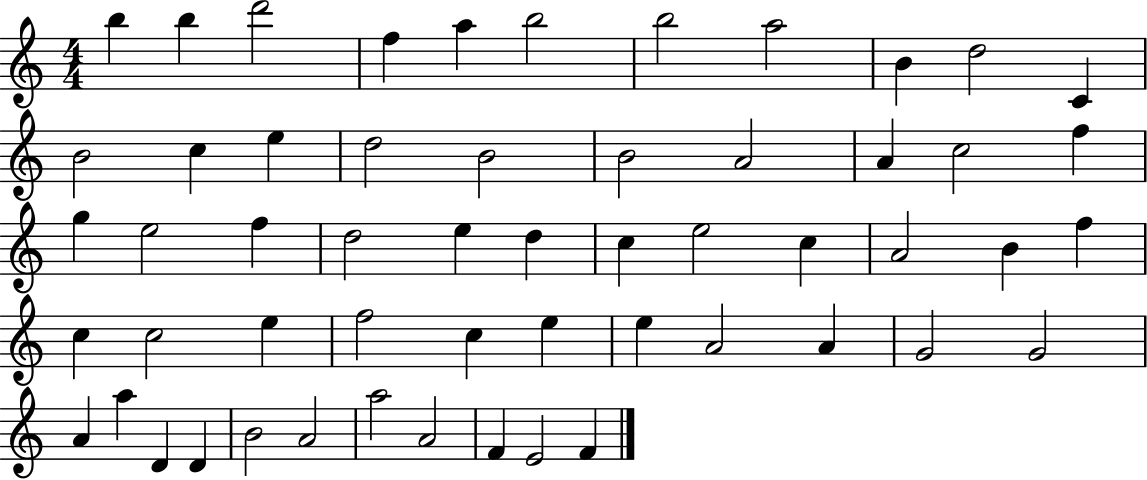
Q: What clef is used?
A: treble